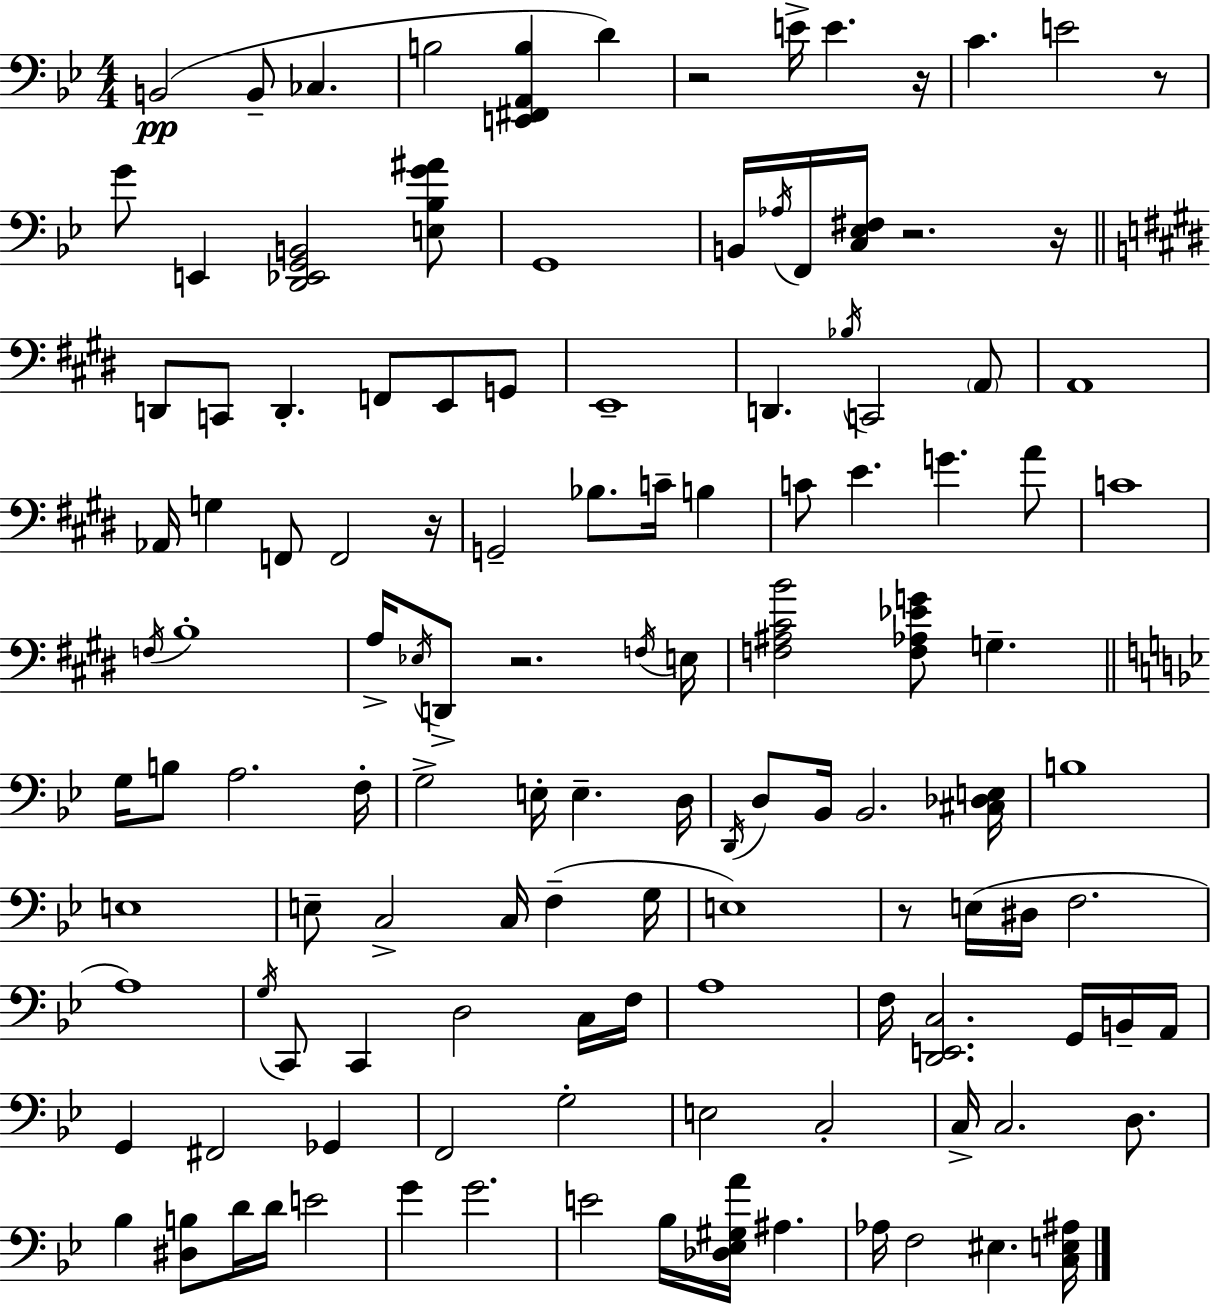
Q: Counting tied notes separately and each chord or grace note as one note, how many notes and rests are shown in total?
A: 124